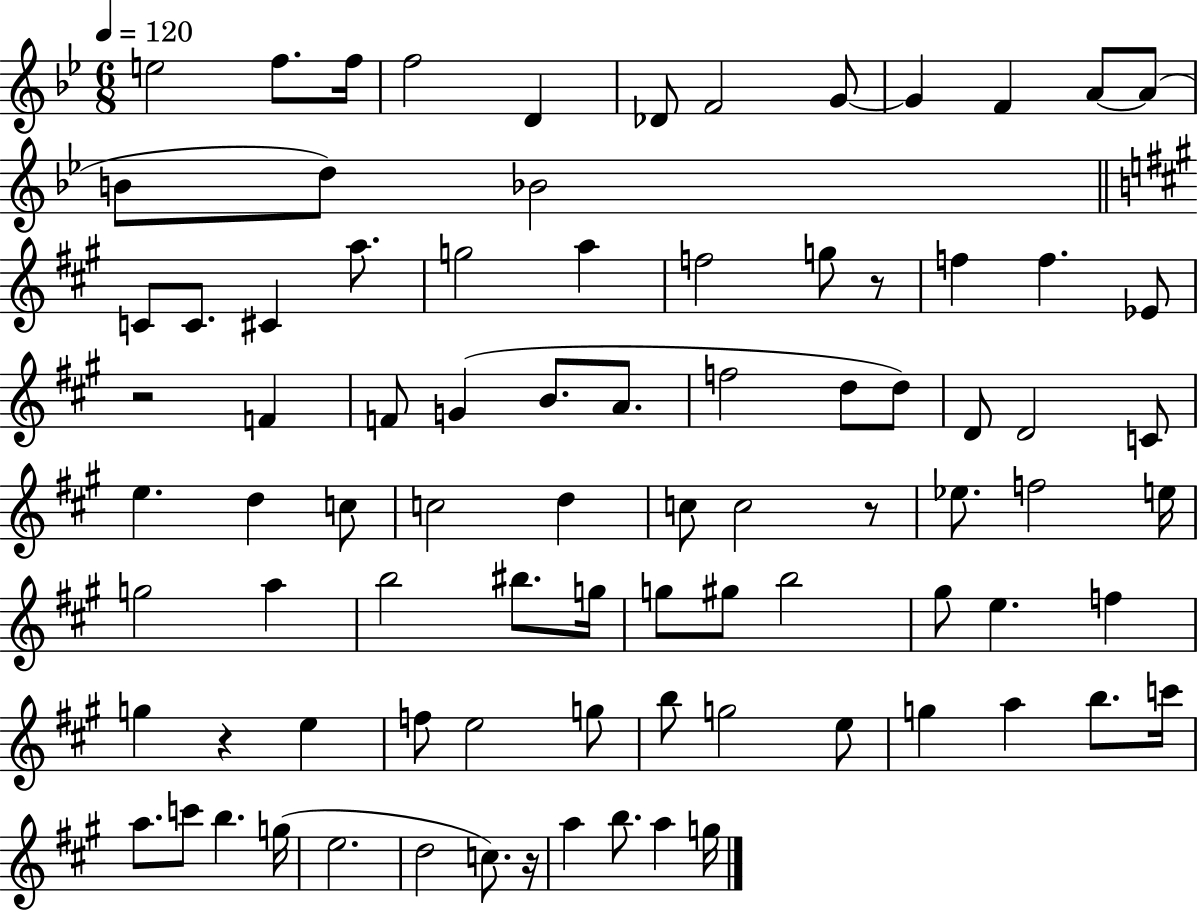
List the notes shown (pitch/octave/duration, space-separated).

E5/h F5/e. F5/s F5/h D4/q Db4/e F4/h G4/e G4/q F4/q A4/e A4/e B4/e D5/e Bb4/h C4/e C4/e. C#4/q A5/e. G5/h A5/q F5/h G5/e R/e F5/q F5/q. Eb4/e R/h F4/q F4/e G4/q B4/e. A4/e. F5/h D5/e D5/e D4/e D4/h C4/e E5/q. D5/q C5/e C5/h D5/q C5/e C5/h R/e Eb5/e. F5/h E5/s G5/h A5/q B5/h B#5/e. G5/s G5/e G#5/e B5/h G#5/e E5/q. F5/q G5/q R/q E5/q F5/e E5/h G5/e B5/e G5/h E5/e G5/q A5/q B5/e. C6/s A5/e. C6/e B5/q. G5/s E5/h. D5/h C5/e. R/s A5/q B5/e. A5/q G5/s